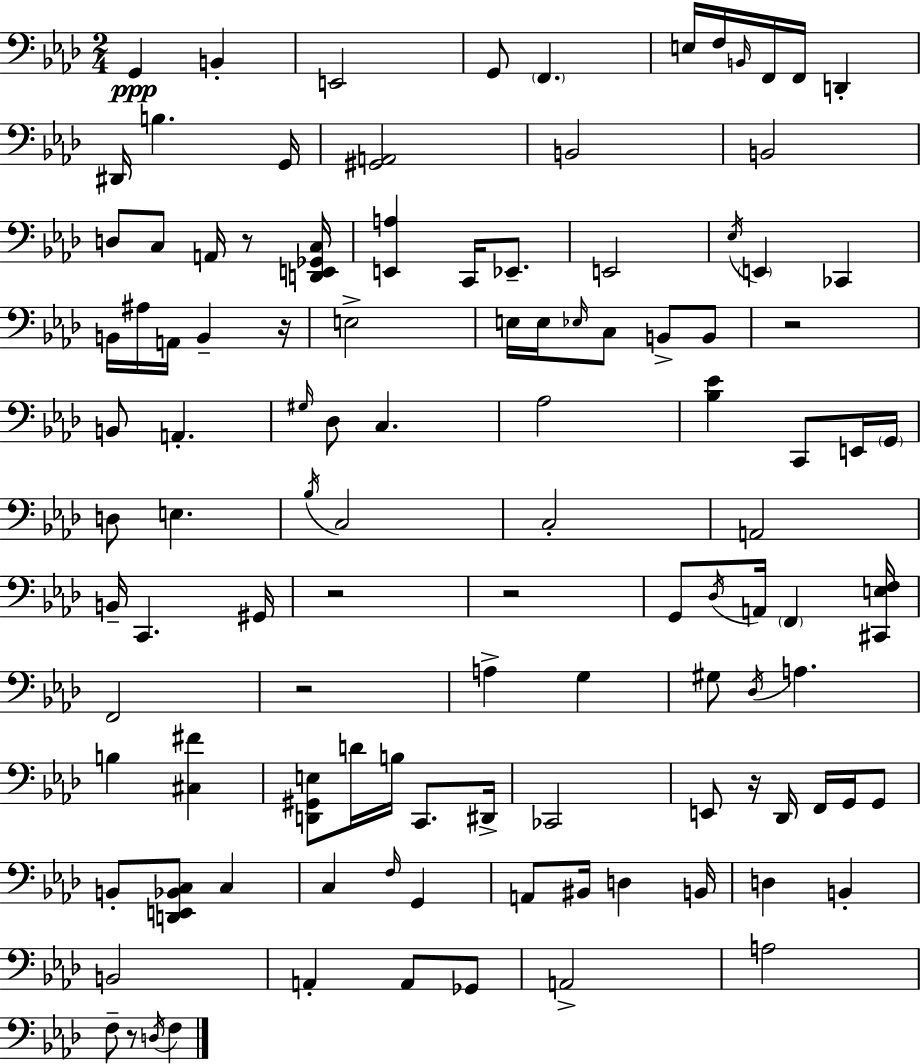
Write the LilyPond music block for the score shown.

{
  \clef bass
  \numericTimeSignature
  \time 2/4
  \key aes \major
  g,4\ppp b,4-. | e,2 | g,8 \parenthesize f,4. | e16 f16 \grace { b,16 } f,16 f,16 d,4-. | \break dis,16 b4. g,16 | <gis, a,>2 | b,2 | b,2 | \break d8 c8 a,16 r8 <d, e, ges, c>16 | <e, a>4 c,16 ees,8.-- | e,2 | \acciaccatura { ees16 } \parenthesize e,4 ces,4 | \break b,16 ais16 a,16 b,4-- r16 | e2-> | e16 e16 \grace { ees16 } c8 b,8-> b,8 | r2 | \break b,8 a,4.-. | \grace { gis16 } des8 c4. | aes2 | <bes ees'>4 c,8 e,16 \parenthesize g,16 | \break d8 e4. | \acciaccatura { bes16 } c2 | c2-. | a,2 | \break b,16-- c,4. gis,16 | r2 | r2 | g,8 \acciaccatura { des16 } a,16 \parenthesize f,4 <cis, e f>16 | \break f,2 | r2 | a4-> g4 | gis8 \acciaccatura { des16 } a4. | \break b4 <cis fis'>4 | <d, gis, e>8 d'16 b16 c,8. dis,16-> | ces,2 | e,8 r16 des,16 f,16 g,16 g,8 | \break b,8-. <d, e, bes, c>8 c4 | c4 \grace { f16 } g,4 | a,8 bis,16 d4 b,16 | d4 b,4-. | \break b,2 | a,4-. a,8 ges,8 | a,2-> | a2 | \break f8-- r8 \acciaccatura { d16 } f4 | \bar "|."
}